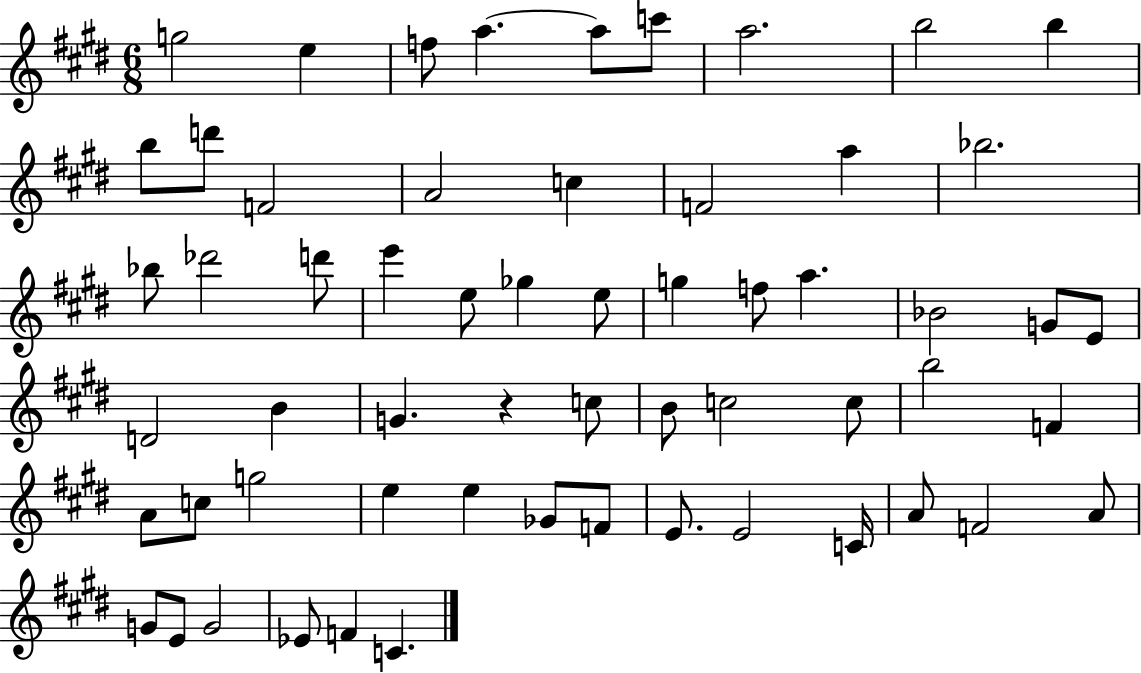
X:1
T:
M:6/8
L:1/8
K:E
=g4 e2 | =f a3- a =c' | a6 | b4 b2 |
b =d' =F4 | A4 =c2 | =F4 a2 | _b6 |
_b _d'4 =d' | e'2 e _g2 e | =g2 =f a3 | _B4 =G E |
=D4 B2 | =G3 z2 =c | B =c4 =c | b4 =F2 |
A =c =g4 | e2 e2 _G =F | E3/2 E4 =C/2 | A =F4 A |
=G E =G4 | _E =F2 =C3 |]